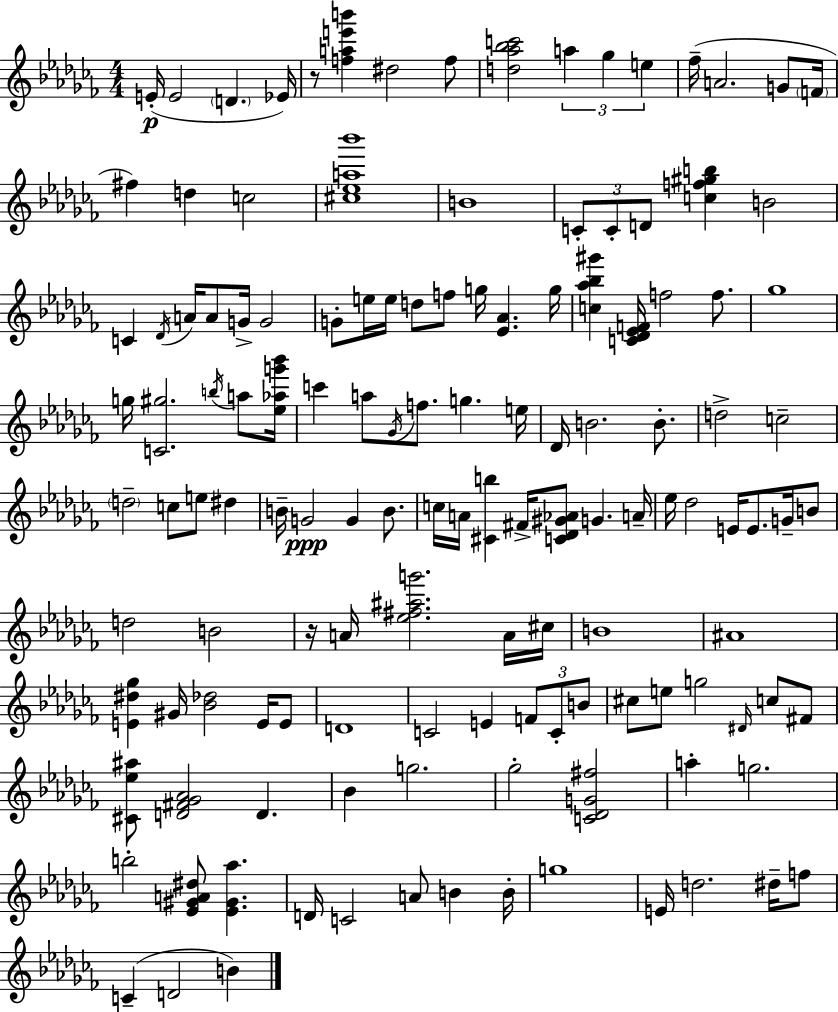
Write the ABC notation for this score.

X:1
T:
M:4/4
L:1/8
K:Abm
(!p!.=E/2 =E4 =D3 _E/2) | z [=f=a=e'=b']2 ^d4 =f | [=dab=c']4 (3=a2 g2 =e2 | (!tenuto!f/2 =A6 =G =F/2 |
^f2) =d2 =c4 | [^ce=ab']8 | =B8 | (3.=C .=C =D [=c=f^g=b]2 =B4 |
=C2 {/D/2} =A/2 =A !accent!=G/2 =G4 | .=G =e/2 =e/2 =d =f =g/2 [_EA]3 =g/2 | [=cab^g']2 [=CDE=F]/2 =f4 =f3/2 | g8 |
=g/2 [=C^g]6 {/=b/2} =a [e_a=g'_b']/2 | =c'2 =a {/G/2} =f3/2 =g3 =e/2 | D/2 =B6 .=B3/2 | !accent!=d4 !tenuto!=c4 |
!tenuto!=d4 =c =e ^d2 | !tenuto!=B/2 !ppp!=G4 =G2 =B3/2 | =c/2 =A/2 [^C=b]2 !accent!^F/2 [=CD^G_A] =G3 !tenuto!=A/2 | e/2 d4 =E/2 =E3/2 !tenuto!=G/2 =B |
=d4 =B4 | z/2 =A/2 [e^f^a=g']6 =A/2 ^c/2 | =B8 | ^A8 |
[=E^dg]2 ^G/2 [B_d]4 =E/2 =E | =D8 | =C4 =E2 (3=F .=C =B | ^c =e =g4 {^D/2} =c ^F |
[^Ce^a] [=D^FG_A]4 =D3 | B2 =g6 | .g4 [=CD=G^f]4 | .=a2 =g6 |
.=b4 [E^G=A^d] [E^G_a]3 | =D/2 =C4 =A =B2 .=B/2 | =g8 | =E/2 =d6 !tenuto!^d/2 =f |
(!tenuto!=C2 =D4 =B2) |]